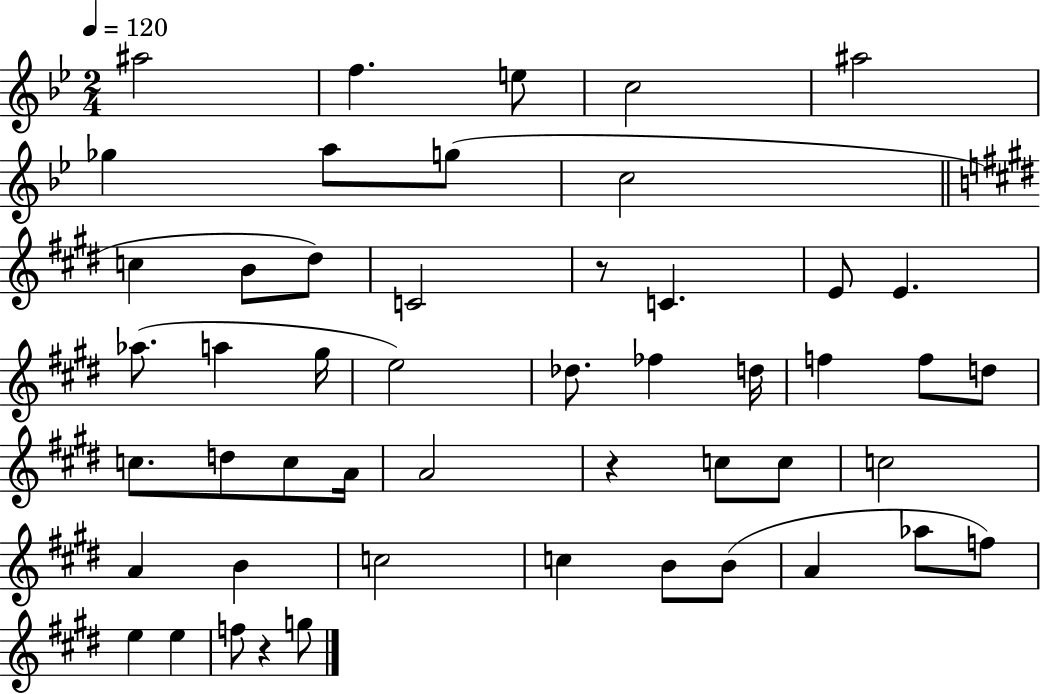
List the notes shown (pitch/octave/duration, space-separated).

A#5/h F5/q. E5/e C5/h A#5/h Gb5/q A5/e G5/e C5/h C5/q B4/e D#5/e C4/h R/e C4/q. E4/e E4/q. Ab5/e. A5/q G#5/s E5/h Db5/e. Fb5/q D5/s F5/q F5/e D5/e C5/e. D5/e C5/e A4/s A4/h R/q C5/e C5/e C5/h A4/q B4/q C5/h C5/q B4/e B4/e A4/q Ab5/e F5/e E5/q E5/q F5/e R/q G5/e